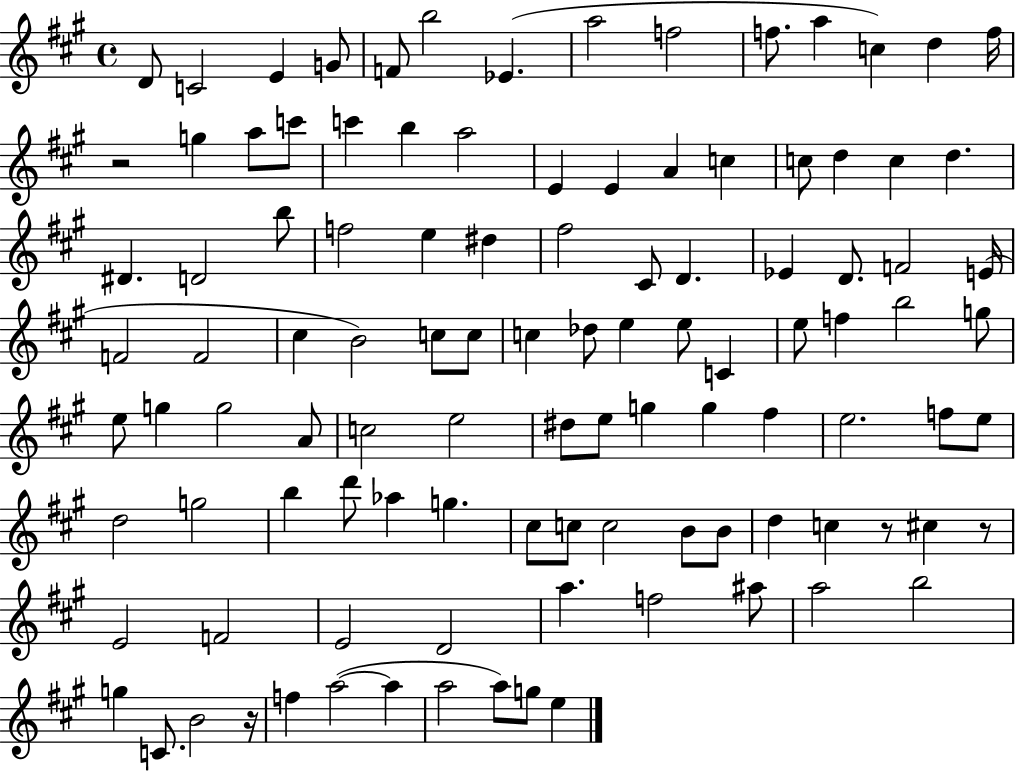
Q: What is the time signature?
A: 4/4